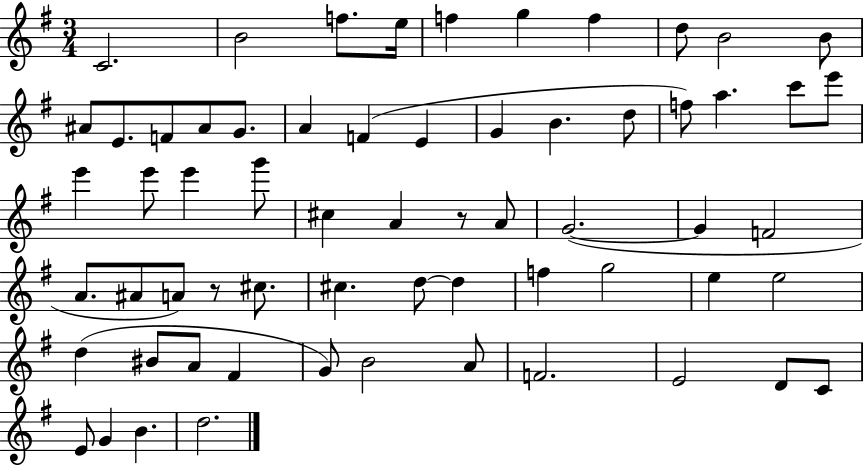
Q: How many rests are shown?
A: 2